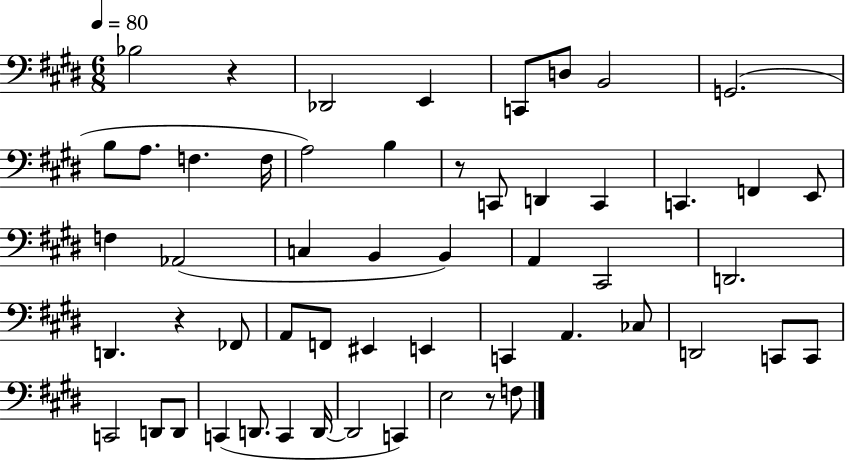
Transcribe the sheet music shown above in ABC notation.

X:1
T:
M:6/8
L:1/8
Q:1/4=80
K:E clef=bass
_B,4 z2 | _D,,4 E,,2 | =C,, =D, B,,4 | (=G,,6 |
B, A,3/2 =F,3 =F,/2 | A,4) B,2 | z =C,, =D,,2 =C,,2 | =C,,3 =F,,2 E,, |
=F,2 (_A,,4 | =C,2 B,,2 B,,2) | A,,2 C,,4 | =D,,6 |
=D,,3 z2 _F,, | A,, =F,, ^E,,2 =E,,2 | =C,,2 A,,3 _C, | =D,,4 =C,, =C,, |
=C,,4 =D,, =D,, | (=C,,2 =D,,3/2 =C,,2 =D,,/2- | =D,,4 =C,,2) | E,4 z =F, |]